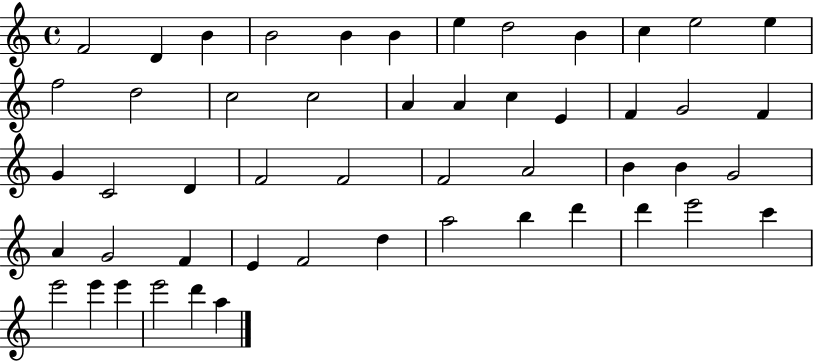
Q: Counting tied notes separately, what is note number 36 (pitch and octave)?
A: F4